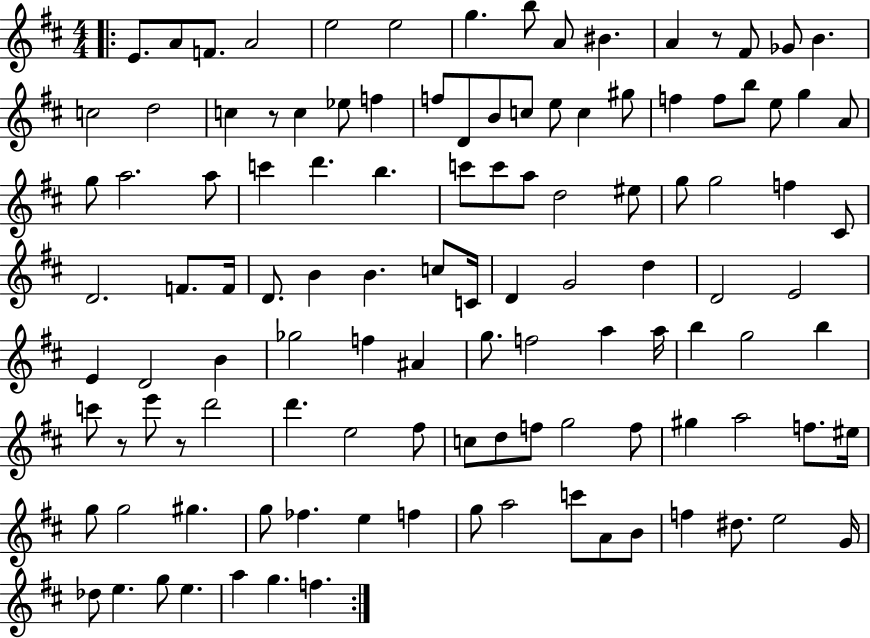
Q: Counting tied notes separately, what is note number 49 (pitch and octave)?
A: D4